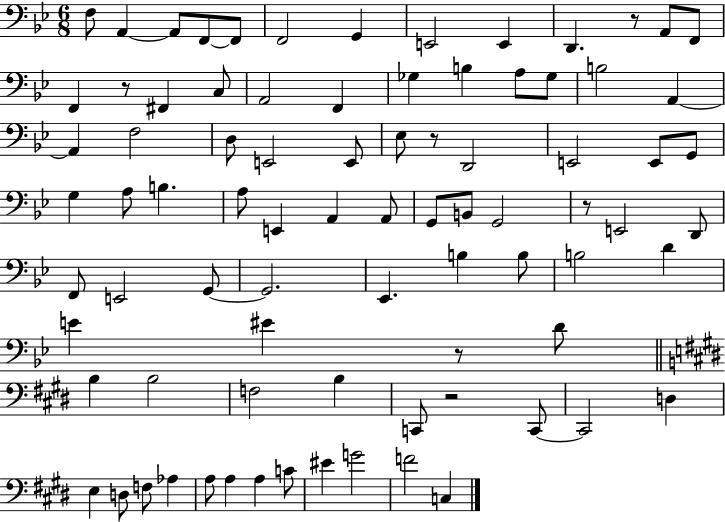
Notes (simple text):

F3/e A2/q A2/e F2/e F2/e F2/h G2/q E2/h E2/q D2/q. R/e A2/e F2/e F2/q R/e F#2/q C3/e A2/h F2/q Gb3/q B3/q A3/e Gb3/e B3/h A2/q A2/q F3/h D3/e E2/h E2/e Eb3/e R/e D2/h E2/h E2/e G2/e G3/q A3/e B3/q. A3/e E2/q A2/q A2/e G2/e B2/e G2/h R/e E2/h D2/e F2/e E2/h G2/e G2/h. Eb2/q. B3/q B3/e B3/h D4/q E4/q E#4/q R/e D4/e B3/q B3/h F3/h B3/q C2/e R/h C2/e C2/h D3/q E3/q D3/e F3/e Ab3/q A3/e A3/q A3/q C4/e E#4/q G4/h F4/h C3/q